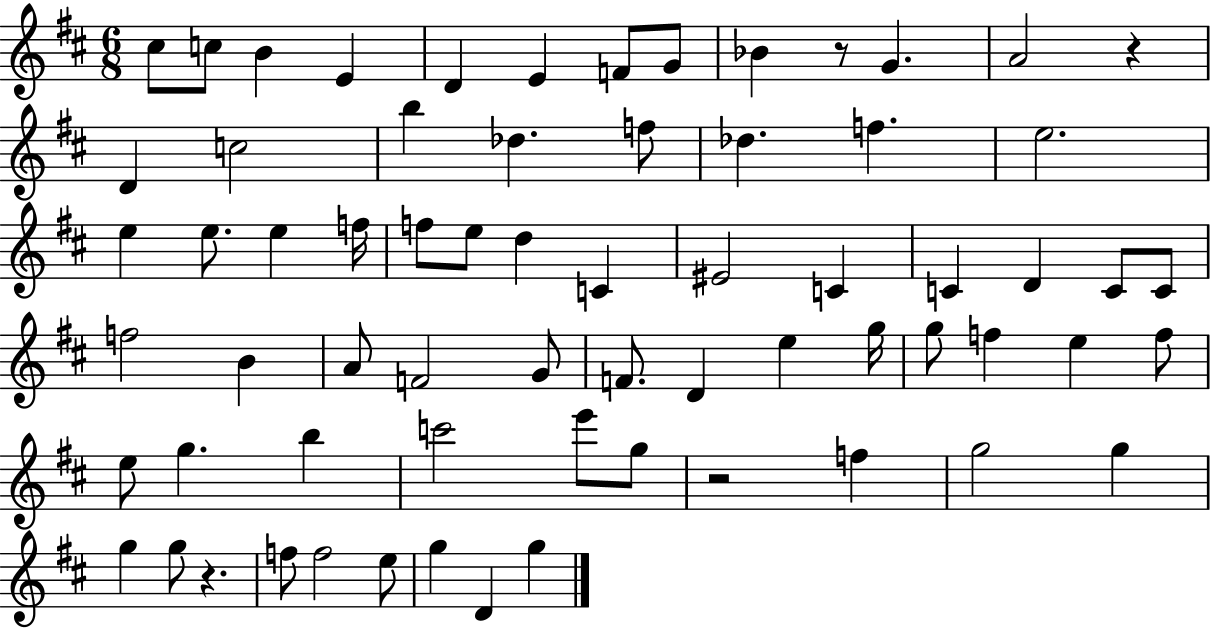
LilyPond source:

{
  \clef treble
  \numericTimeSignature
  \time 6/8
  \key d \major
  cis''8 c''8 b'4 e'4 | d'4 e'4 f'8 g'8 | bes'4 r8 g'4. | a'2 r4 | \break d'4 c''2 | b''4 des''4. f''8 | des''4. f''4. | e''2. | \break e''4 e''8. e''4 f''16 | f''8 e''8 d''4 c'4 | eis'2 c'4 | c'4 d'4 c'8 c'8 | \break f''2 b'4 | a'8 f'2 g'8 | f'8. d'4 e''4 g''16 | g''8 f''4 e''4 f''8 | \break e''8 g''4. b''4 | c'''2 e'''8 g''8 | r2 f''4 | g''2 g''4 | \break g''4 g''8 r4. | f''8 f''2 e''8 | g''4 d'4 g''4 | \bar "|."
}